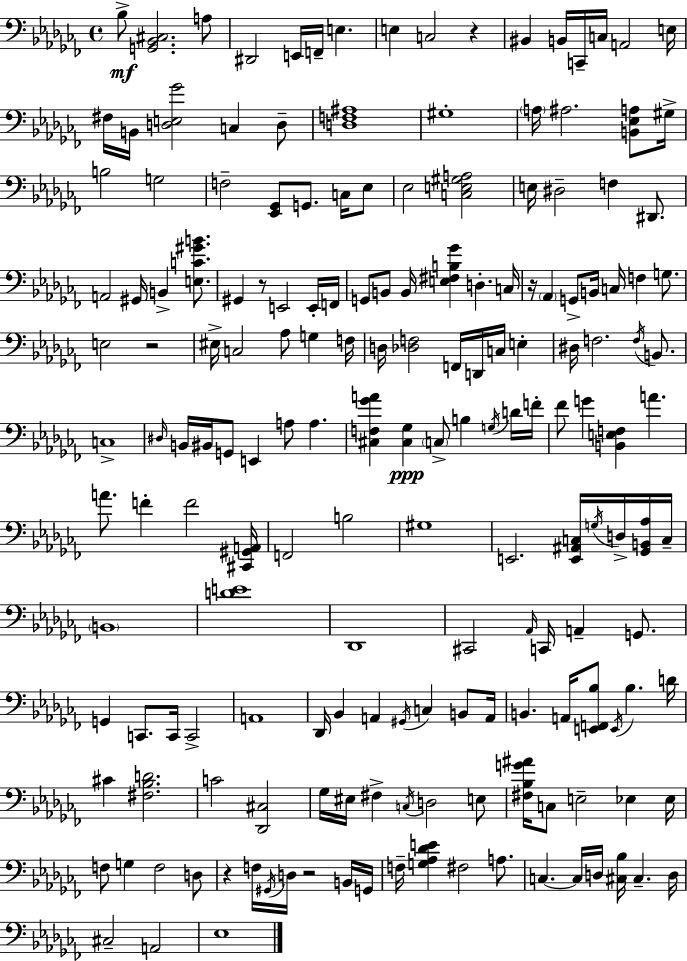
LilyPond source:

{
  \clef bass
  \time 4/4
  \defaultTimeSignature
  \key aes \minor
  bes8->\mf <g, bes, cis>2. a8 | dis,2 e,16 f,16-- e4. | e4 c2 r4 | bis,4 b,16 c,16-- c16 a,2 e16 | \break fis16 b,16 <d e ges'>2 c4 d8-- | <d f ais>1 | gis1-. | \parenthesize a16 ais2. <b, ees a>8 gis16-> | \break b2 g2 | f2-- <ees, ges,>8 g,8. c16 ees8 | ees2 <c e gis a>2 | e16 dis2-- f4 dis,8. | \break a,2 gis,16 b,4-> <e c' gis' b'>8. | gis,4 r8 e,2 e,16-. f,16 | g,8 b,8 b,16 <e fis b ges'>4 d4.-. c16 | r16 \parenthesize aes,4 g,8-> b,16 c16 f4 g8. | \break e2 r2 | eis16-> c2 aes8 g4 f16 | d16 <des f>2 f,16 d,16 c16 e4-. | dis16 f2. \acciaccatura { f16 } b,8. | \break c1-> | \grace { dis16 } b,16 bis,16 g,8 e,4 a8 a4. | <cis f ges' a'>4 <cis ges>4\ppp \parenthesize c8-> b4 \acciaccatura { g16 } d'16 f'16-. | fes'8 g'4 <b, e f>4 a'4. | \break a'8. f'4-. f'2 <cis, gis, a,>16 | f,2 b2 | gis1 | e,2. <e, ais, c>16 \acciaccatura { g16 } d16-> <ges, b, aes>16 c16-- | \break \parenthesize b,1 | <d' e'>1 | des,1 | cis,2 \grace { aes,16 } c,16 a,4-- g,8. | \break g,4 c,8. c,16 c,2-> | a,1 | des,16 bes,4 a,4 \acciaccatura { gis,16 } c4 b,8 a,16 | b,4. a,16 <e, f, bes>8 \acciaccatura { e,16 } bes4. d'16 | \break cis'4 <fis bes d'>2. | c'2 <des, cis>2 | ges16 eis16 fis4-> \acciaccatura { c16 } d2 e8 | <fis bes g' ais'>16 c8 e2-- ees4 ees16 | \break f8 g4 f2 d8 | r4 f16 \acciaccatura { gis,16 } d16 r2 b,16 g,16 | f16-- <g aes des' e'>4 fis2 a8. | c4.~ c16 d16 <cis bes>16 cis4.-- d16 | \break cis2-- a,2 | ees1 | \bar "|."
}